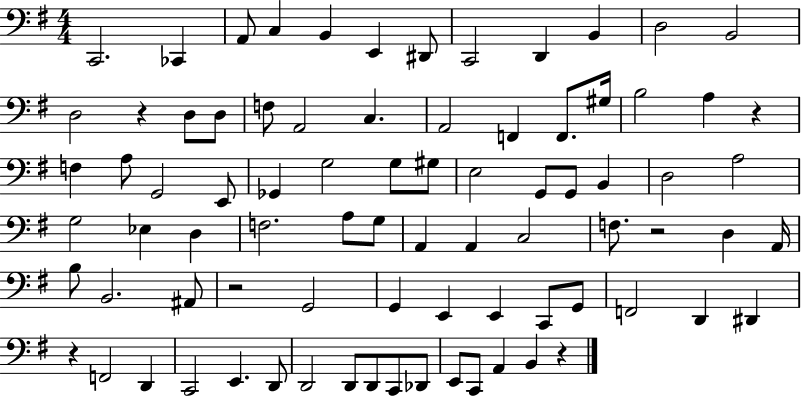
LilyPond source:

{
  \clef bass
  \numericTimeSignature
  \time 4/4
  \key g \major
  c,2. ces,4 | a,8 c4 b,4 e,4 dis,8 | c,2 d,4 b,4 | d2 b,2 | \break d2 r4 d8 d8 | f8 a,2 c4. | a,2 f,4 f,8. gis16 | b2 a4 r4 | \break f4 a8 g,2 e,8 | ges,4 g2 g8 gis8 | e2 g,8 g,8 b,4 | d2 a2 | \break g2 ees4 d4 | f2. a8 g8 | a,4 a,4 c2 | f8. r2 d4 a,16 | \break b8 b,2. ais,8 | r2 g,2 | g,4 e,4 e,4 c,8 g,8 | f,2 d,4 dis,4 | \break r4 f,2 d,4 | c,2 e,4. d,8 | d,2 d,8 d,8 c,8 des,8 | e,8 c,8 a,4 b,4 r4 | \break \bar "|."
}